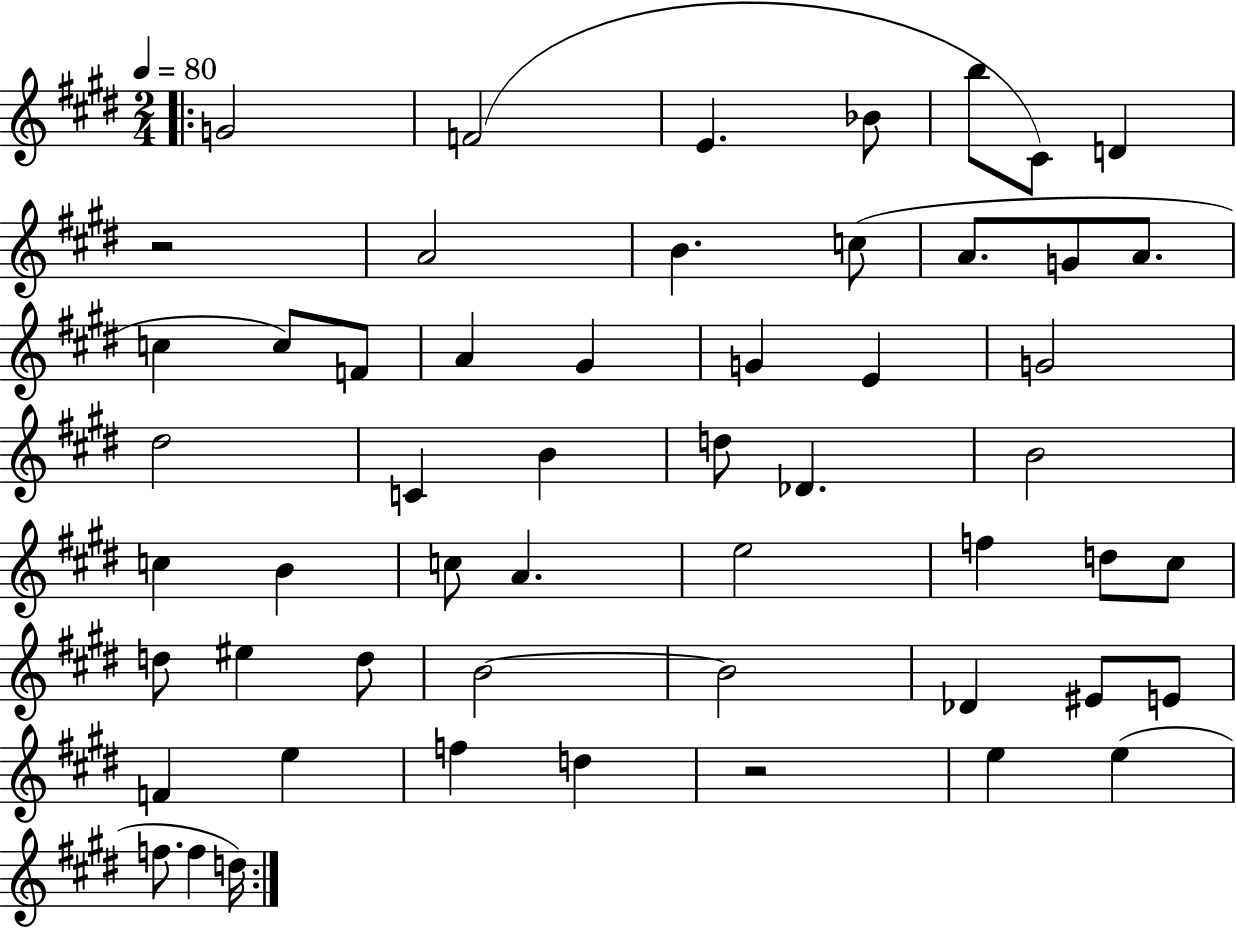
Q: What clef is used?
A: treble